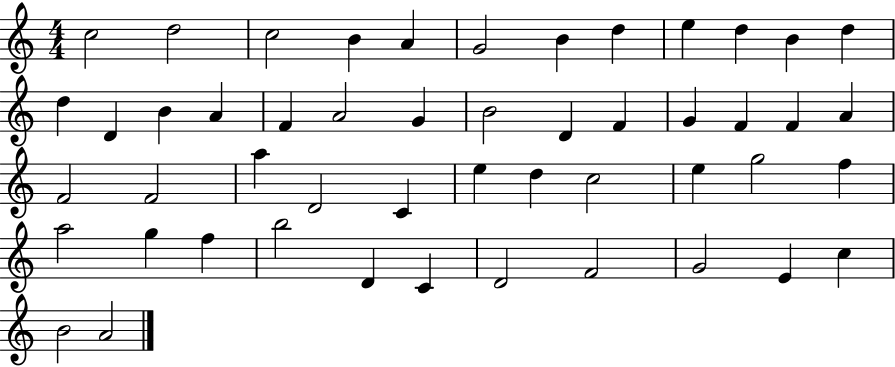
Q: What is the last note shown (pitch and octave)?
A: A4